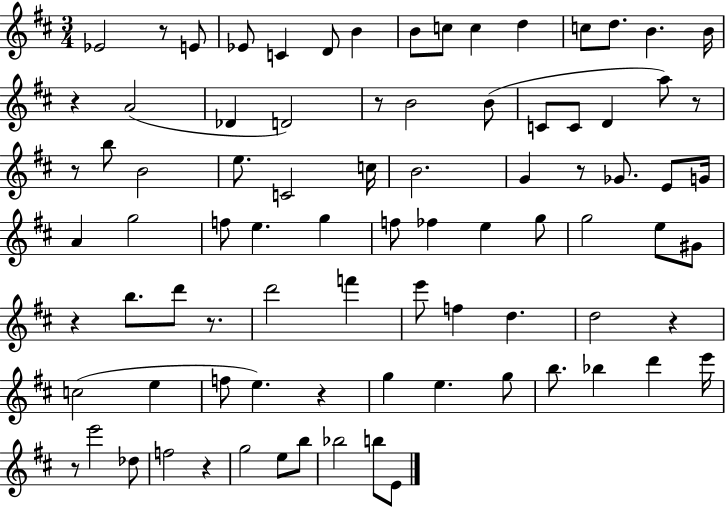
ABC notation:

X:1
T:
M:3/4
L:1/8
K:D
_E4 z =E | _E =C2 D B2 | B =c =c2 d2 | =c d3/2 B3 B/2 |
z2 (A4 | _D2 =D4) | z B4 (B | =C =C D2 a) z |
z b B4 | e3/2 =C4 =c/2 | B6 | G2 z _G3/2 E =G/2 |
A2 g4 | =f e3 g2 | =f _f2 e2 g | g4 e ^G |
z2 b3/2 d' z3/2 | d'4 =f'2 | e' =f2 d3 | d4 z2 |
(=c4 e2 | =f e3) z2 | g2 e3 g | b3/2 _b2 d'2 e'/2 |
z e'4 _d | =f4 z2 | g4 e b | _b4 =b E |]